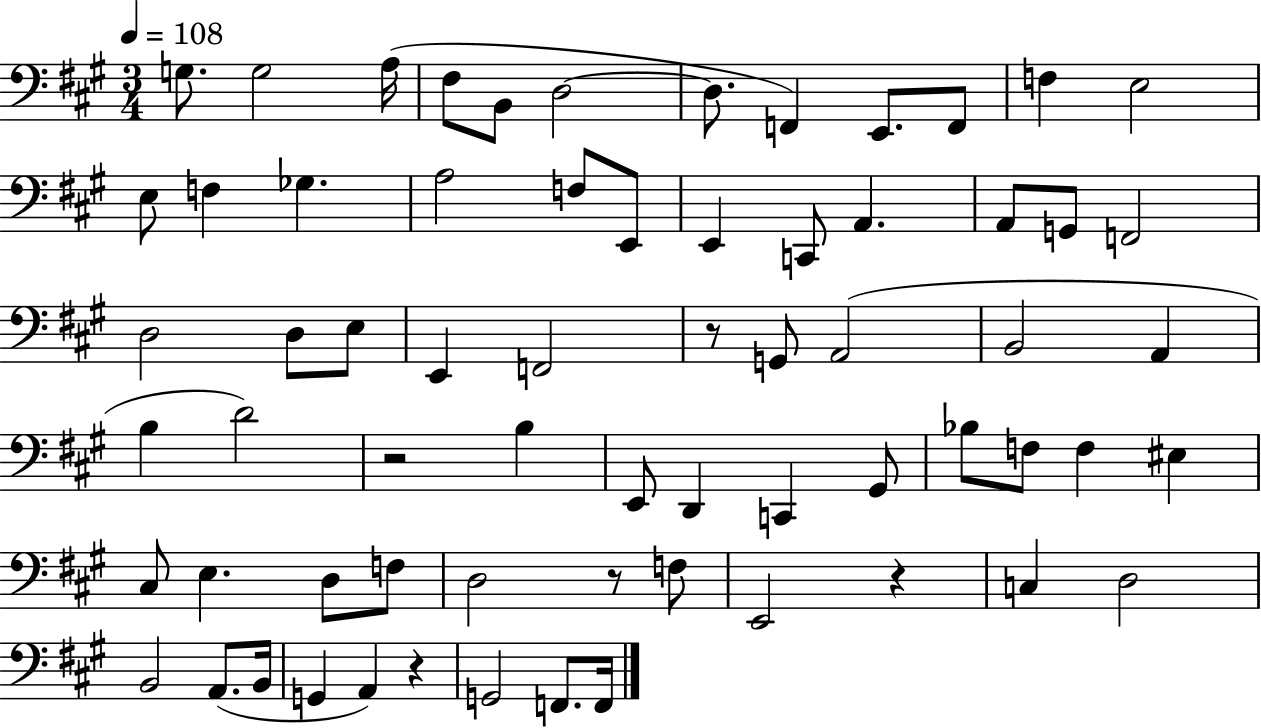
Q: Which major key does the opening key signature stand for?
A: A major